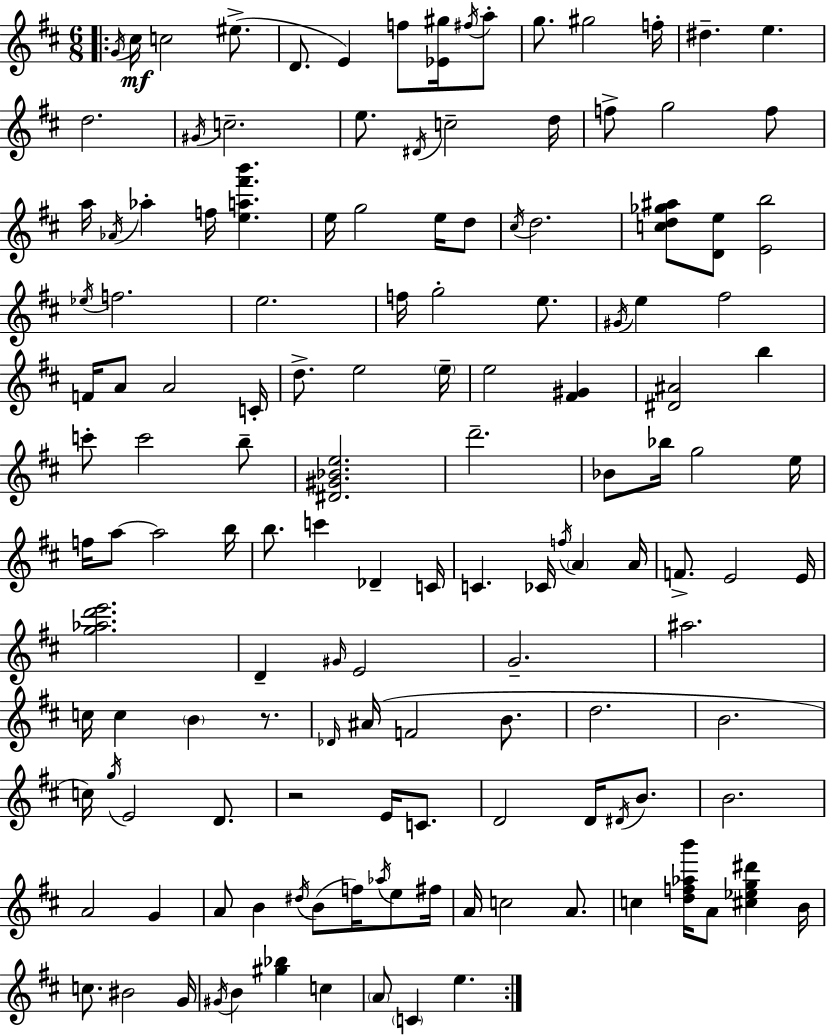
{
  \clef treble
  \numericTimeSignature
  \time 6/8
  \key d \major
  \repeat volta 2 { \bar ".|:" \acciaccatura { g'16 }\mf cis''16 c''2 eis''8.->( | d'8. e'4) f''8 <ees' gis''>16 \acciaccatura { fis''16 } a''8-. | g''8. gis''2 f''16-. | dis''4.-- e''4. | \break d''2. | \acciaccatura { gis'16 } c''2.-- | e''8. \acciaccatura { dis'16 } c''2-- d''16 | f''8-> g''2 f''8 | \break a''16 \acciaccatura { aes'16 } aes''4-. f''16 <e'' a'' fis''' b'''>4. | e''16 g''2 e''16 d''8 | \acciaccatura { cis''16 } d''2. | <c'' d'' ges'' ais''>8 <d' e''>8 <e' b''>2 | \break \acciaccatura { ees''16 } f''2. | e''2. | f''16 g''2-. e''8. | \acciaccatura { gis'16 } e''4 fis''2 | \break f'16 a'8 a'2 c'16-. | d''8.-> e''2 \parenthesize e''16-- | e''2 <fis' gis'>4 | <dis' ais'>2 b''4 | \break c'''8-. c'''2 b''8-- | <dis' gis' bes' e''>2. | d'''2.-- | bes'8 bes''16 g''2 e''16 | \break f''16 a''8~ a''2 b''16 | b''8. c'''4 des'4-- c'16 | c'4. ces'16 \acciaccatura { f''16 } \parenthesize a'4 a'16 | f'8.-> e'2 e'16 | \break <g'' aes'' d''' e'''>2. | d'4-- \grace { gis'16 } e'2 | g'2.-- | ais''2. | \break c''16 c''4 \parenthesize b'4 r8. | \grace { des'16 } ais'16( f'2 b'8. | d''2. | b'2. | \break c''16) \acciaccatura { g''16 } e'2 d'8. | r2 e'16 c'8. | d'2 d'16 \acciaccatura { dis'16 } b'8. | b'2. | \break a'2 g'4 | a'8 b'4 \acciaccatura { dis''16 }( b'8 f''16) \acciaccatura { aes''16 } e''8 fis''16 | a'16 c''2 a'8. | c''4 <d'' f'' aes'' b'''>16 a'8 <cis'' ees'' g'' dis'''>4 b'16 | \break c''8. bis'2 g'16 | \acciaccatura { gis'16 } b'4 <gis'' bes''>4 c''4 | \parenthesize a'8 \parenthesize c'4 e''4. | }
}